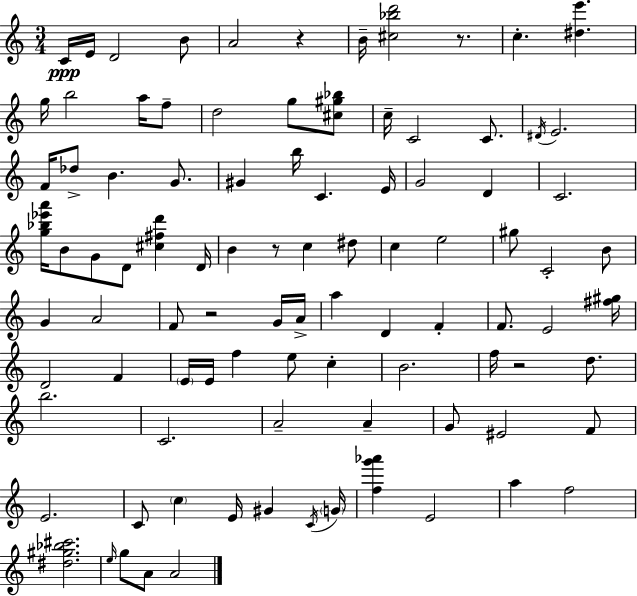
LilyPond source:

{
  \clef treble
  \numericTimeSignature
  \time 3/4
  \key a \minor
  c'16\ppp e'16 d'2 b'8 | a'2 r4 | b'16-- <cis'' bes'' d'''>2 r8. | c''4.-. <dis'' e'''>4. | \break g''16 b''2 a''16 f''8-- | d''2 g''8 <cis'' gis'' bes''>8 | c''16-- c'2 c'8. | \acciaccatura { dis'16 } e'2. | \break f'16 des''8-> b'4. g'8. | gis'4 b''16 c'4. e'16 | g'2 d'4 | c'2. | \break <g'' bes'' ees''' a'''>16 b'8 g'8 d'8 <cis'' fis'' d'''>4 d'16 | b'4 r8 c''4 dis''8 | c''4 e''2 | gis''8 c'2-. b'8 | \break g'4 a'2 | f'8 r2 g'16 a'16-> | a''4 d'4 f'4-. | f'8. e'2 <fis'' gis''>16 | \break d'2 f'4 | \parenthesize e'16 e'16 f''4 e''8 c''4-. | b'2. | f''16 r2 d''8. | \break b''2. | c'2. | a'2-- a'4-- | g'8 eis'2 f'8 | \break e'2. | c'8 \parenthesize c''4 e'16 gis'4 \acciaccatura { c'16 } \parenthesize g'16 | <f'' g''' aes'''>4 e'2 | a''4 f''2 | \break <dis'' gis'' bes'' cis'''>2. | \grace { e''16 } g''8 a'8 a'2 | \bar "|."
}